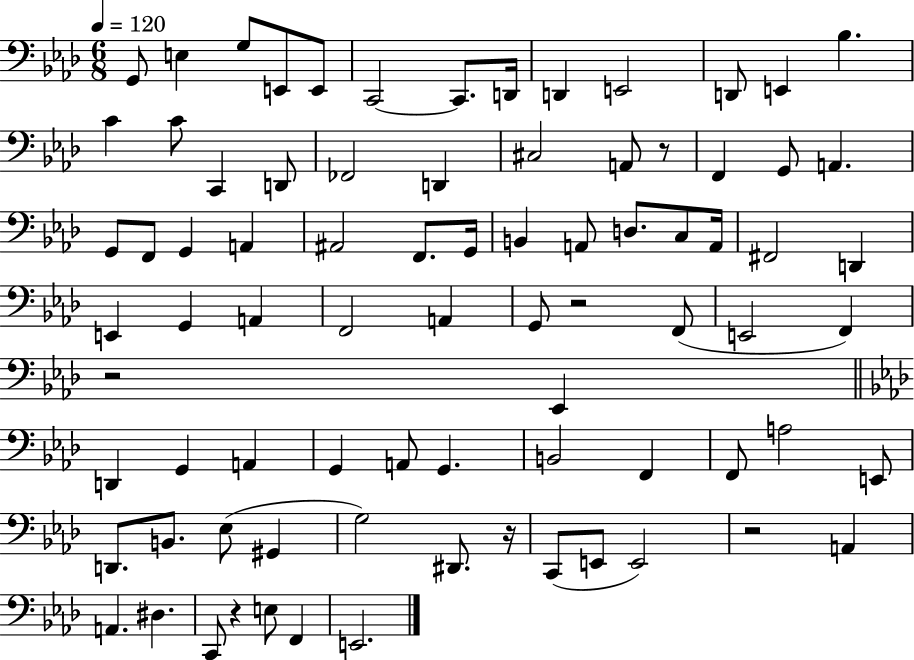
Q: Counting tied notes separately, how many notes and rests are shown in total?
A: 81